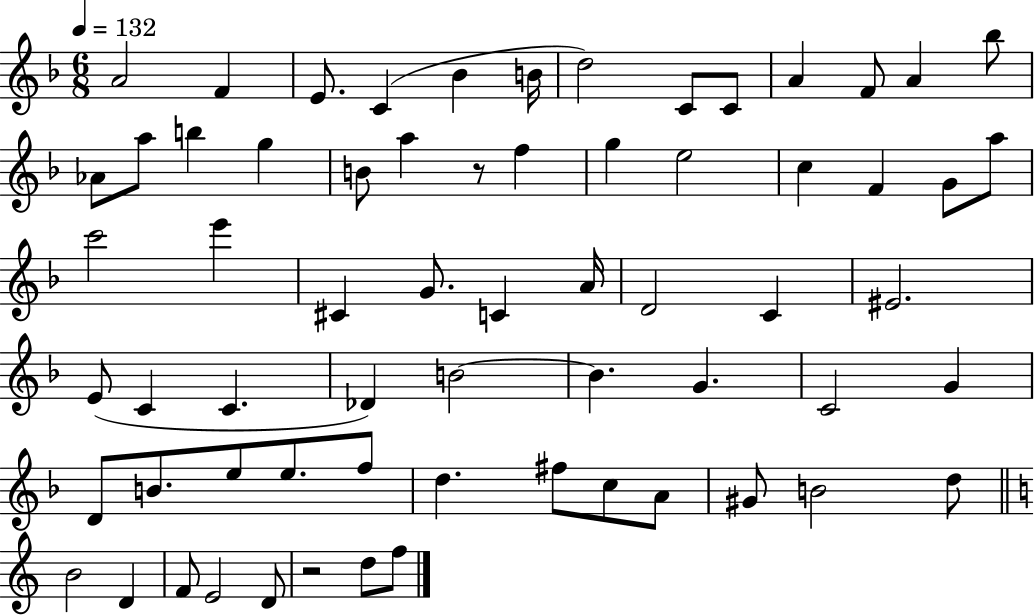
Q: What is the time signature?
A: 6/8